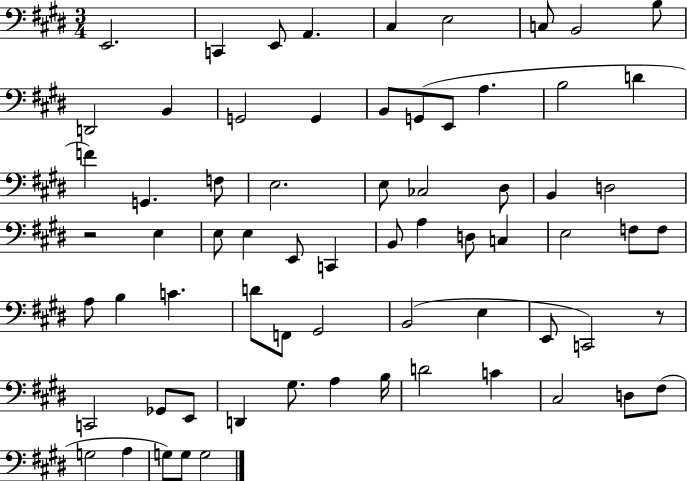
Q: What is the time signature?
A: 3/4